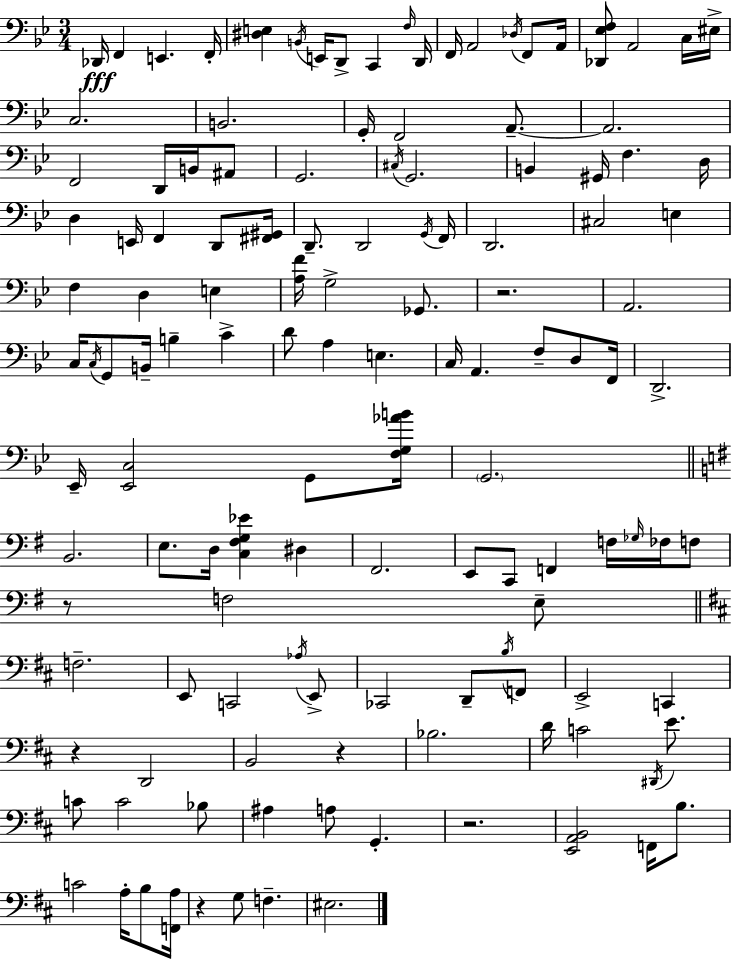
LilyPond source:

{
  \clef bass
  \numericTimeSignature
  \time 3/4
  \key bes \major
  des,16\fff f,4 e,4. f,16-. | <dis e>4 \acciaccatura { b,16 } e,16 d,8-> c,4 \grace { f16 } d,16 | f,16 a,2 \acciaccatura { des16 } f,8 a,16 | <des, ees f>8 a,2 c16 eis16-> | \break c2. | b,2. | g,16-. f,2 a,8.--~ | a,2. | \break f,2 d,16 b,16 ais,8 | g,2. | \acciaccatura { cis16 } g,2. | b,4 gis,16 f4. d16 | \break d4 e,16 f,4 d,8 <fis, gis,>16 | d,8.-- d,2 \acciaccatura { g,16 } f,16 | d,2. | cis2 e4 | \break f4 d4 e4 | <a f'>16 g2-> ges,8. | r2. | a,2. | \break c16 \acciaccatura { c16 } g,8 b,16-- b4-- c'4-> | d'8 a4 e4. | c16 a,4. f8-- d8 f,16 | d,2.-> | \break ees,16-- <ees, c>2 g,8 <f g aes' b'>16 | \parenthesize g,2. | \bar "||" \break \key g \major b,2. | e8. d16 <c fis g ees'>4 dis4 | fis,2. | e,8 c,8 f,4 f16 \grace { ges16 } fes16 f8 | \break r8 f2 e8-- | \bar "||" \break \key d \major f2.-- | e,8 c,2 \acciaccatura { aes16 } e,8-> | ces,2 d,8-- \acciaccatura { b16 } f,8 | e,2-> c,4 | \break r4 d,2 | b,2 r4 | bes2. | d'16 c'2 \acciaccatura { dis,16 } e'8. | \break c'8 c'2 bes8 | ais4 a8 g,4.-. | r2. | <e, a, b,>2 f,16 b8. | \break c'2 a16-. b8 <f, a>16 | r4 g8 f4.-- | eis2. | \bar "|."
}